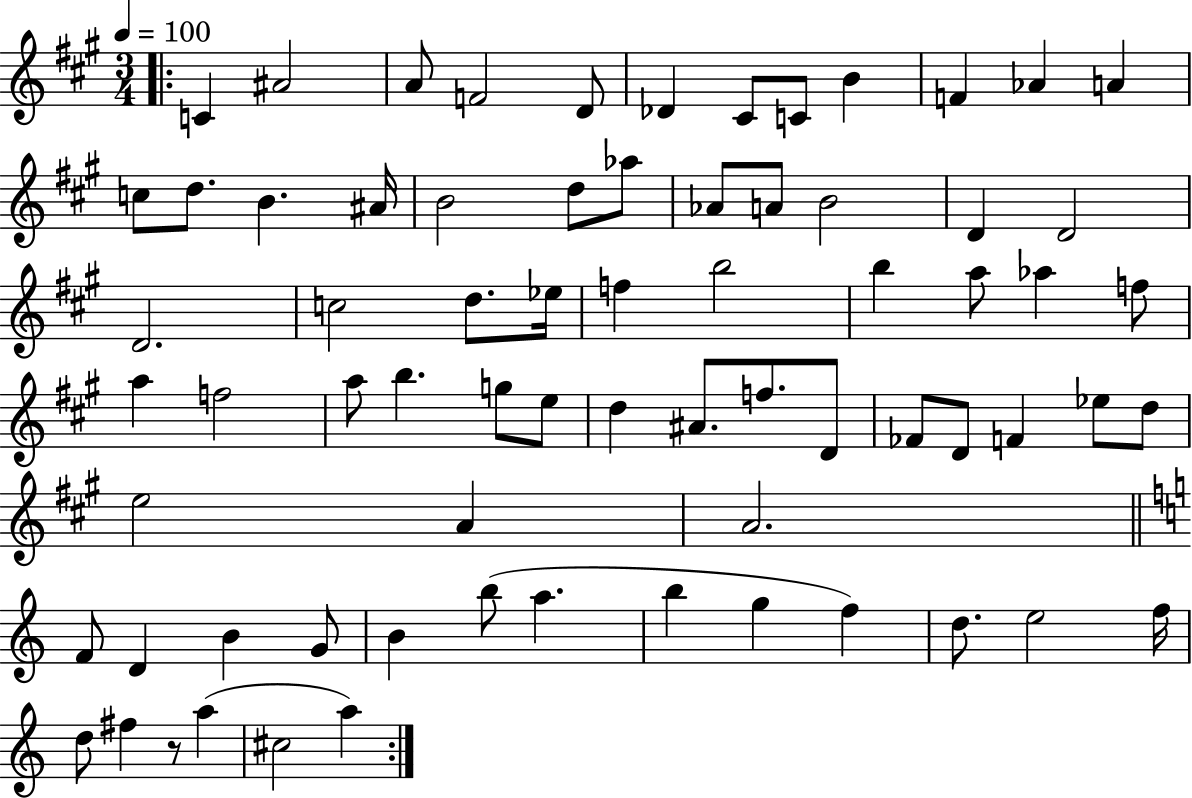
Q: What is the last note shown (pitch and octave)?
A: A5